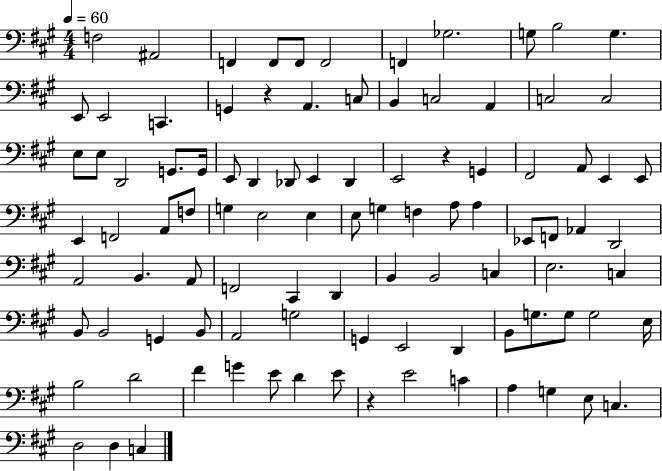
X:1
T:
M:4/4
L:1/8
Q:1/4=60
K:A clef=bass
=F,4 ^A,,4 | =F,,2 =F,, =F,, =F,,4 | =F,,2 _G,6 | =G, B,4 =G,3 |
E,, E,,4 =C,,3 | =G,,2 z2 A,,3 =C, | B,,2 =C,4 A,,2 | =C,4 =C,4 |
E, E, D,,4 =G,,3/2 =G,,/2 | E,, D,,2 _D,, E,,2 _D,,2 | E,,4 z2 =G,,2 | F,,4 A,, E,,2 E,, |
E,,2 =F,,4 A,, =F, | =G,2 E,4 E,2 | E, =G,2 =F,2 A, A,2 | _E,, =F,, _A,,2 D,,4 |
A,,4 B,,3 A,, | =F,,4 C,,2 D,,2 | B,,2 B,,4 =C,2 | E,6 =C,2 |
B,, B,,4 =G,,2 B,, | A,,4 =G,4 | =G,,2 E,,4 D,,2 | B,, =G,3/2 =G, =G,4 E,/2 |
B,4 D4 | F2 =G2 E D2 E | z2 E4 =C2 | A,2 =G,2 E, =C,3 |
D,4 D,2 =C,2 |]